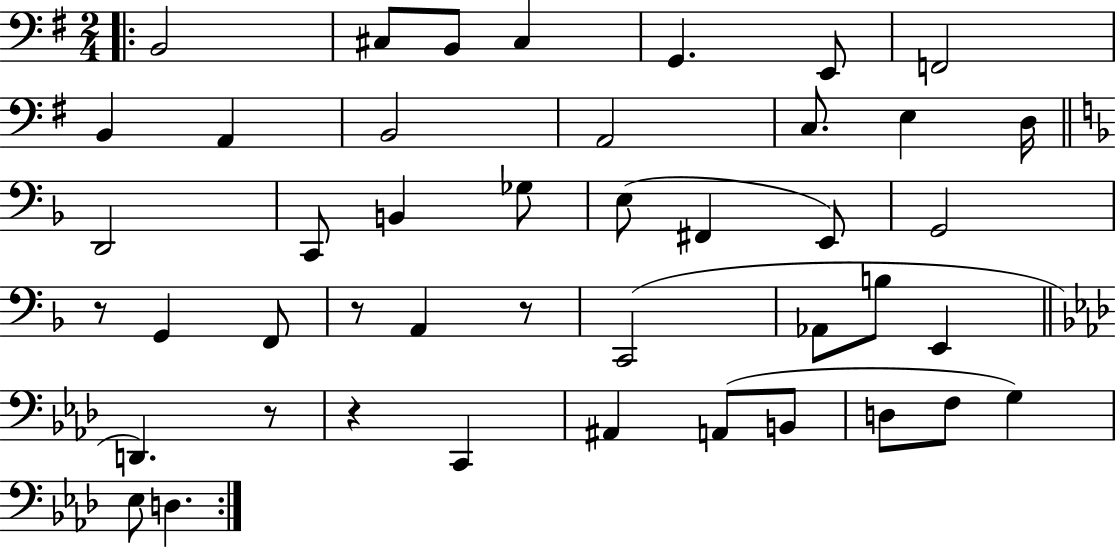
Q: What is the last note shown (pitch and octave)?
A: D3